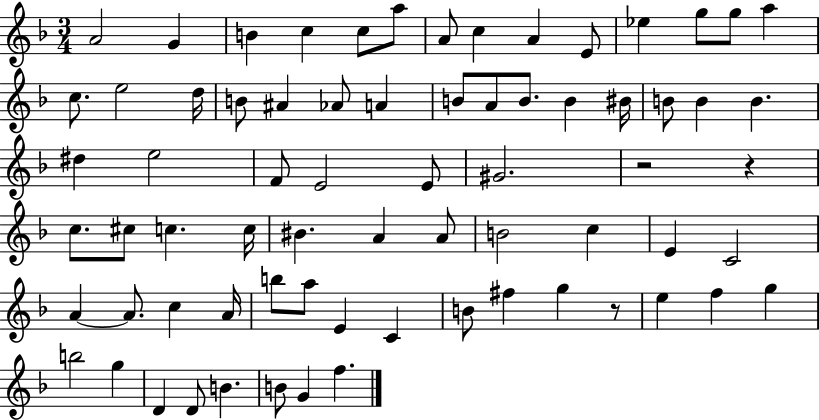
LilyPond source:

{
  \clef treble
  \numericTimeSignature
  \time 3/4
  \key f \major
  a'2 g'4 | b'4 c''4 c''8 a''8 | a'8 c''4 a'4 e'8 | ees''4 g''8 g''8 a''4 | \break c''8. e''2 d''16 | b'8 ais'4 aes'8 a'4 | b'8 a'8 b'8. b'4 bis'16 | b'8 b'4 b'4. | \break dis''4 e''2 | f'8 e'2 e'8 | gis'2. | r2 r4 | \break c''8. cis''8 c''4. c''16 | bis'4. a'4 a'8 | b'2 c''4 | e'4 c'2 | \break a'4~ a'8. c''4 a'16 | b''8 a''8 e'4 c'4 | b'8 fis''4 g''4 r8 | e''4 f''4 g''4 | \break b''2 g''4 | d'4 d'8 b'4. | b'8 g'4 f''4. | \bar "|."
}